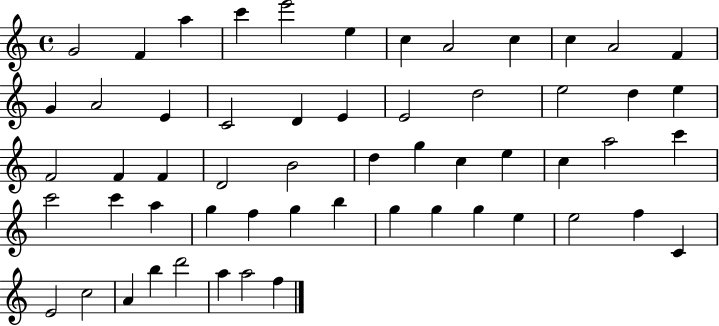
X:1
T:
M:C
L:1/8
K:C
G4 F2 a2 | c'2 e'4 e2 | c2 A4 c2 | c2 A4 F2 |
G2 A4 E2 | C4 D2 E2 | E4 d4 | e4 d2 e2 |
F4 F2 F2 | D4 B4 | d2 g2 c2 e2 | c2 a4 c'2 |
c'4 c'2 a2 | g2 f2 g2 b2 | g2 g2 g2 e2 | e4 f2 C2 |
E4 c4 | A2 b2 d'4 | a2 a4 f2 |]